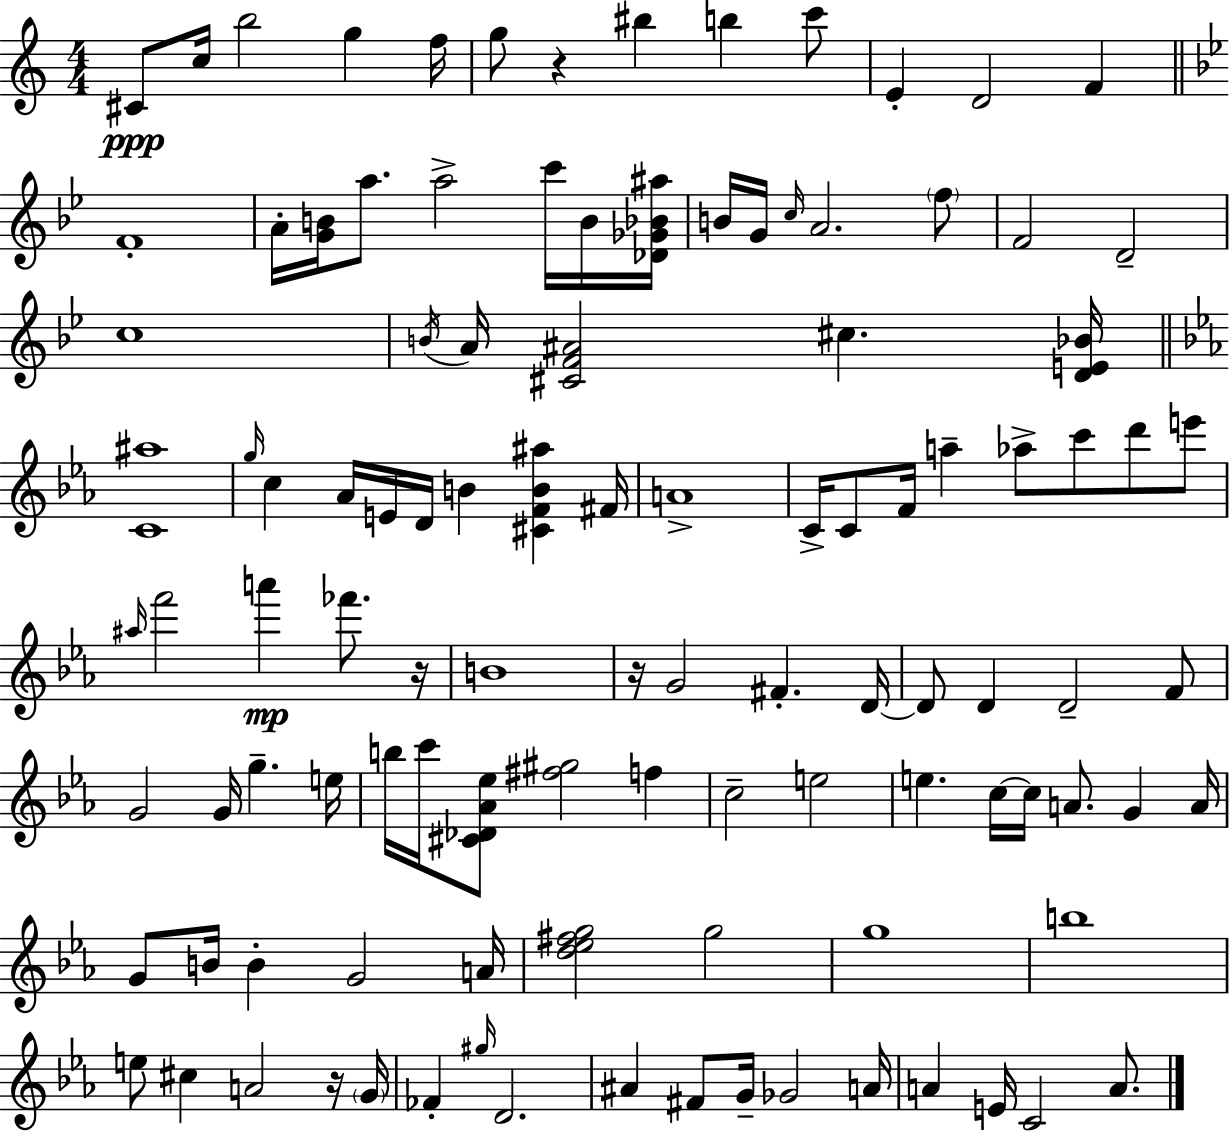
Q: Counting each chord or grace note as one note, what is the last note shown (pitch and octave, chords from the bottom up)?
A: A4